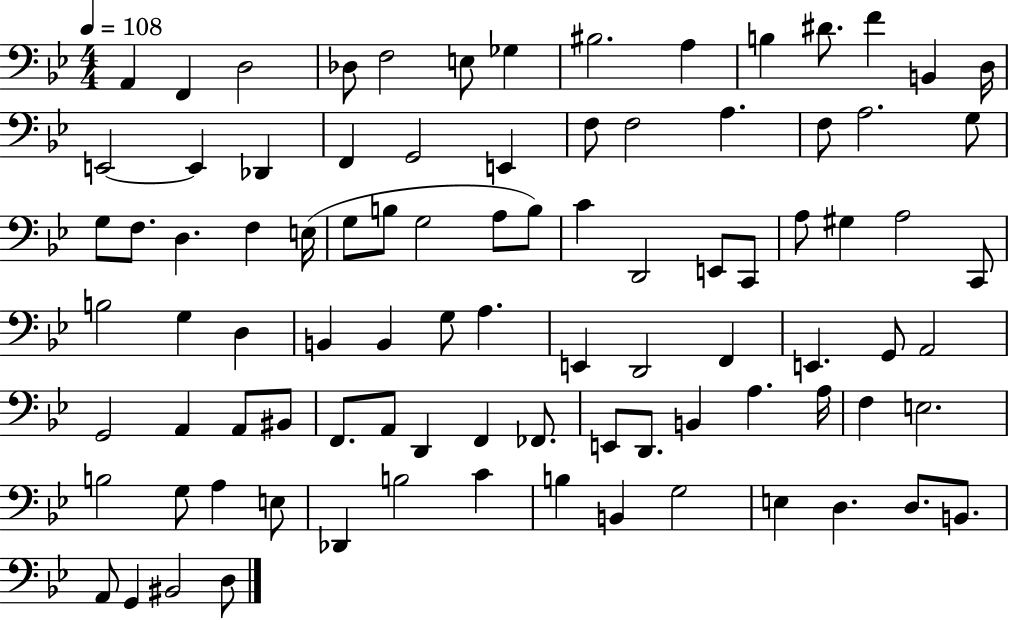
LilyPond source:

{
  \clef bass
  \numericTimeSignature
  \time 4/4
  \key bes \major
  \tempo 4 = 108
  a,4 f,4 d2 | des8 f2 e8 ges4 | bis2. a4 | b4 dis'8. f'4 b,4 d16 | \break e,2~ e,4 des,4 | f,4 g,2 e,4 | f8 f2 a4. | f8 a2. g8 | \break g8 f8. d4. f4 e16( | g8 b8 g2 a8 b8) | c'4 d,2 e,8 c,8 | a8 gis4 a2 c,8 | \break b2 g4 d4 | b,4 b,4 g8 a4. | e,4 d,2 f,4 | e,4. g,8 a,2 | \break g,2 a,4 a,8 bis,8 | f,8. a,8 d,4 f,4 fes,8. | e,8 d,8. b,4 a4. a16 | f4 e2. | \break b2 g8 a4 e8 | des,4 b2 c'4 | b4 b,4 g2 | e4 d4. d8. b,8. | \break a,8 g,4 bis,2 d8 | \bar "|."
}